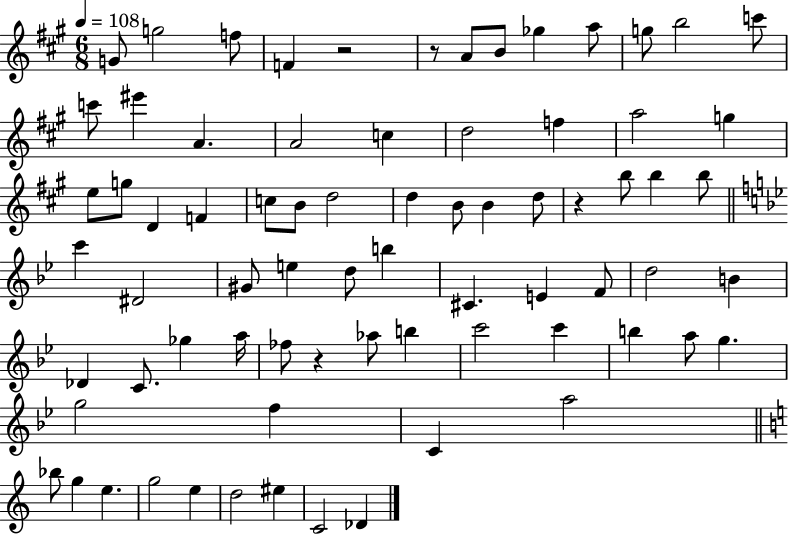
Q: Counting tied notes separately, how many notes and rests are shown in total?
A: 74